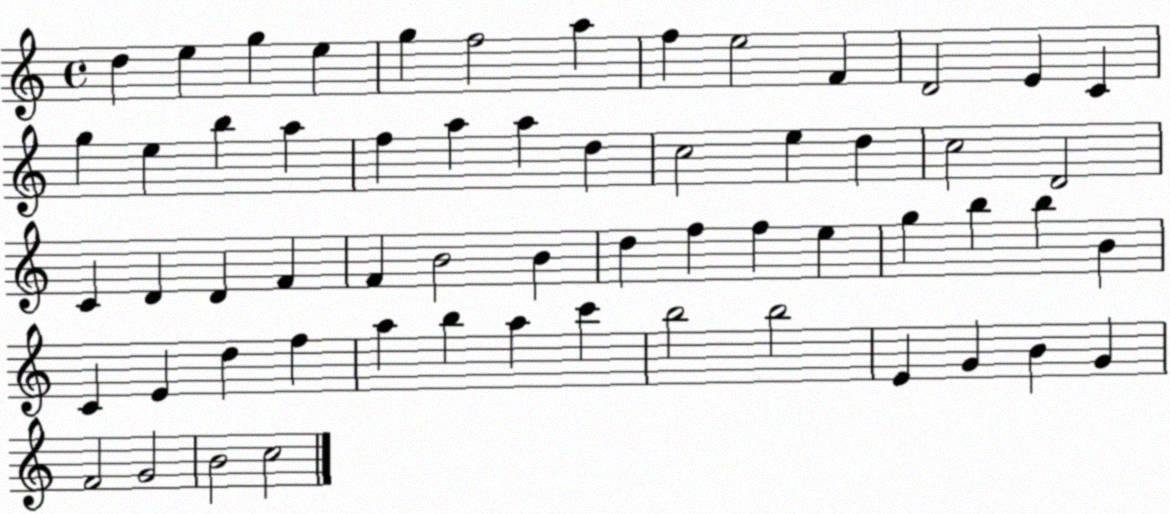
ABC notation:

X:1
T:
M:C
L:1/8
K:C
d2 e2 g2 e2 | g2 f4 a2 | f2 e4 F2 | D4 E2 C2 |
g2 e2 b2 a2 | f2 a2 a2 d2 | c4 e2 d2 | c4 D4 |
C2 D2 D2 F2 | F2 B4 B2 | d2 f2 f2 e2 | g2 b2 b2 B2 |
C2 E2 d2 f2 | a2 b2 a2 c'2 | b4 b4 | E2 G2 B2 G2 |
F4 G4 | B4 c4 |]